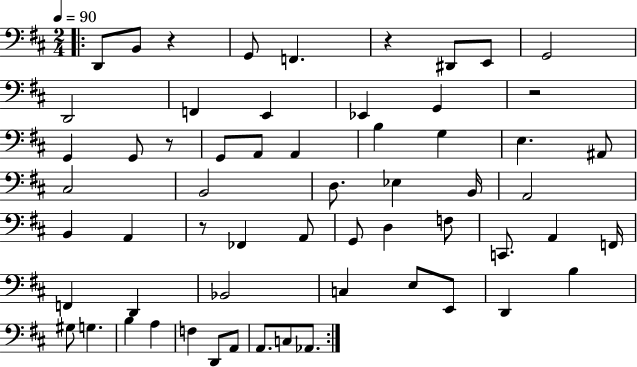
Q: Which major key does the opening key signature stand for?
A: D major